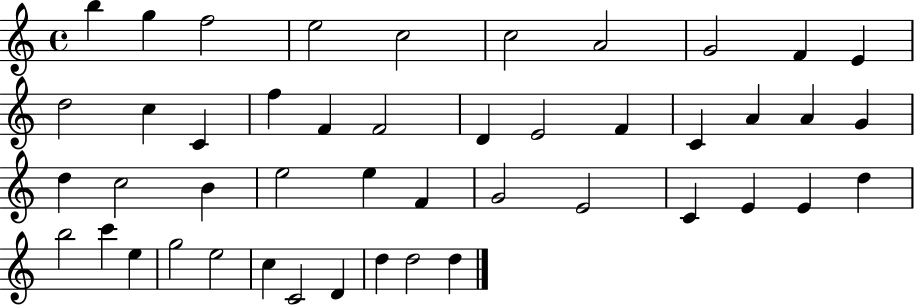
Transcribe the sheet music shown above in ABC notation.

X:1
T:
M:C
L:1/8
K:C
b2 g2 f4 | e4 c4 | c4 A4 | G4 F2 E2 |
d4 c2 C2 | f2 F2 F4 | D2 E4 F2 | C2 A2 A2 G2 |
d2 c4 B2 | e4 e2 F2 | G4 E4 | C2 E2 E2 d2 |
b4 c'2 e2 | g4 e4 | c2 C4 D2 | d2 d4 d2 |]